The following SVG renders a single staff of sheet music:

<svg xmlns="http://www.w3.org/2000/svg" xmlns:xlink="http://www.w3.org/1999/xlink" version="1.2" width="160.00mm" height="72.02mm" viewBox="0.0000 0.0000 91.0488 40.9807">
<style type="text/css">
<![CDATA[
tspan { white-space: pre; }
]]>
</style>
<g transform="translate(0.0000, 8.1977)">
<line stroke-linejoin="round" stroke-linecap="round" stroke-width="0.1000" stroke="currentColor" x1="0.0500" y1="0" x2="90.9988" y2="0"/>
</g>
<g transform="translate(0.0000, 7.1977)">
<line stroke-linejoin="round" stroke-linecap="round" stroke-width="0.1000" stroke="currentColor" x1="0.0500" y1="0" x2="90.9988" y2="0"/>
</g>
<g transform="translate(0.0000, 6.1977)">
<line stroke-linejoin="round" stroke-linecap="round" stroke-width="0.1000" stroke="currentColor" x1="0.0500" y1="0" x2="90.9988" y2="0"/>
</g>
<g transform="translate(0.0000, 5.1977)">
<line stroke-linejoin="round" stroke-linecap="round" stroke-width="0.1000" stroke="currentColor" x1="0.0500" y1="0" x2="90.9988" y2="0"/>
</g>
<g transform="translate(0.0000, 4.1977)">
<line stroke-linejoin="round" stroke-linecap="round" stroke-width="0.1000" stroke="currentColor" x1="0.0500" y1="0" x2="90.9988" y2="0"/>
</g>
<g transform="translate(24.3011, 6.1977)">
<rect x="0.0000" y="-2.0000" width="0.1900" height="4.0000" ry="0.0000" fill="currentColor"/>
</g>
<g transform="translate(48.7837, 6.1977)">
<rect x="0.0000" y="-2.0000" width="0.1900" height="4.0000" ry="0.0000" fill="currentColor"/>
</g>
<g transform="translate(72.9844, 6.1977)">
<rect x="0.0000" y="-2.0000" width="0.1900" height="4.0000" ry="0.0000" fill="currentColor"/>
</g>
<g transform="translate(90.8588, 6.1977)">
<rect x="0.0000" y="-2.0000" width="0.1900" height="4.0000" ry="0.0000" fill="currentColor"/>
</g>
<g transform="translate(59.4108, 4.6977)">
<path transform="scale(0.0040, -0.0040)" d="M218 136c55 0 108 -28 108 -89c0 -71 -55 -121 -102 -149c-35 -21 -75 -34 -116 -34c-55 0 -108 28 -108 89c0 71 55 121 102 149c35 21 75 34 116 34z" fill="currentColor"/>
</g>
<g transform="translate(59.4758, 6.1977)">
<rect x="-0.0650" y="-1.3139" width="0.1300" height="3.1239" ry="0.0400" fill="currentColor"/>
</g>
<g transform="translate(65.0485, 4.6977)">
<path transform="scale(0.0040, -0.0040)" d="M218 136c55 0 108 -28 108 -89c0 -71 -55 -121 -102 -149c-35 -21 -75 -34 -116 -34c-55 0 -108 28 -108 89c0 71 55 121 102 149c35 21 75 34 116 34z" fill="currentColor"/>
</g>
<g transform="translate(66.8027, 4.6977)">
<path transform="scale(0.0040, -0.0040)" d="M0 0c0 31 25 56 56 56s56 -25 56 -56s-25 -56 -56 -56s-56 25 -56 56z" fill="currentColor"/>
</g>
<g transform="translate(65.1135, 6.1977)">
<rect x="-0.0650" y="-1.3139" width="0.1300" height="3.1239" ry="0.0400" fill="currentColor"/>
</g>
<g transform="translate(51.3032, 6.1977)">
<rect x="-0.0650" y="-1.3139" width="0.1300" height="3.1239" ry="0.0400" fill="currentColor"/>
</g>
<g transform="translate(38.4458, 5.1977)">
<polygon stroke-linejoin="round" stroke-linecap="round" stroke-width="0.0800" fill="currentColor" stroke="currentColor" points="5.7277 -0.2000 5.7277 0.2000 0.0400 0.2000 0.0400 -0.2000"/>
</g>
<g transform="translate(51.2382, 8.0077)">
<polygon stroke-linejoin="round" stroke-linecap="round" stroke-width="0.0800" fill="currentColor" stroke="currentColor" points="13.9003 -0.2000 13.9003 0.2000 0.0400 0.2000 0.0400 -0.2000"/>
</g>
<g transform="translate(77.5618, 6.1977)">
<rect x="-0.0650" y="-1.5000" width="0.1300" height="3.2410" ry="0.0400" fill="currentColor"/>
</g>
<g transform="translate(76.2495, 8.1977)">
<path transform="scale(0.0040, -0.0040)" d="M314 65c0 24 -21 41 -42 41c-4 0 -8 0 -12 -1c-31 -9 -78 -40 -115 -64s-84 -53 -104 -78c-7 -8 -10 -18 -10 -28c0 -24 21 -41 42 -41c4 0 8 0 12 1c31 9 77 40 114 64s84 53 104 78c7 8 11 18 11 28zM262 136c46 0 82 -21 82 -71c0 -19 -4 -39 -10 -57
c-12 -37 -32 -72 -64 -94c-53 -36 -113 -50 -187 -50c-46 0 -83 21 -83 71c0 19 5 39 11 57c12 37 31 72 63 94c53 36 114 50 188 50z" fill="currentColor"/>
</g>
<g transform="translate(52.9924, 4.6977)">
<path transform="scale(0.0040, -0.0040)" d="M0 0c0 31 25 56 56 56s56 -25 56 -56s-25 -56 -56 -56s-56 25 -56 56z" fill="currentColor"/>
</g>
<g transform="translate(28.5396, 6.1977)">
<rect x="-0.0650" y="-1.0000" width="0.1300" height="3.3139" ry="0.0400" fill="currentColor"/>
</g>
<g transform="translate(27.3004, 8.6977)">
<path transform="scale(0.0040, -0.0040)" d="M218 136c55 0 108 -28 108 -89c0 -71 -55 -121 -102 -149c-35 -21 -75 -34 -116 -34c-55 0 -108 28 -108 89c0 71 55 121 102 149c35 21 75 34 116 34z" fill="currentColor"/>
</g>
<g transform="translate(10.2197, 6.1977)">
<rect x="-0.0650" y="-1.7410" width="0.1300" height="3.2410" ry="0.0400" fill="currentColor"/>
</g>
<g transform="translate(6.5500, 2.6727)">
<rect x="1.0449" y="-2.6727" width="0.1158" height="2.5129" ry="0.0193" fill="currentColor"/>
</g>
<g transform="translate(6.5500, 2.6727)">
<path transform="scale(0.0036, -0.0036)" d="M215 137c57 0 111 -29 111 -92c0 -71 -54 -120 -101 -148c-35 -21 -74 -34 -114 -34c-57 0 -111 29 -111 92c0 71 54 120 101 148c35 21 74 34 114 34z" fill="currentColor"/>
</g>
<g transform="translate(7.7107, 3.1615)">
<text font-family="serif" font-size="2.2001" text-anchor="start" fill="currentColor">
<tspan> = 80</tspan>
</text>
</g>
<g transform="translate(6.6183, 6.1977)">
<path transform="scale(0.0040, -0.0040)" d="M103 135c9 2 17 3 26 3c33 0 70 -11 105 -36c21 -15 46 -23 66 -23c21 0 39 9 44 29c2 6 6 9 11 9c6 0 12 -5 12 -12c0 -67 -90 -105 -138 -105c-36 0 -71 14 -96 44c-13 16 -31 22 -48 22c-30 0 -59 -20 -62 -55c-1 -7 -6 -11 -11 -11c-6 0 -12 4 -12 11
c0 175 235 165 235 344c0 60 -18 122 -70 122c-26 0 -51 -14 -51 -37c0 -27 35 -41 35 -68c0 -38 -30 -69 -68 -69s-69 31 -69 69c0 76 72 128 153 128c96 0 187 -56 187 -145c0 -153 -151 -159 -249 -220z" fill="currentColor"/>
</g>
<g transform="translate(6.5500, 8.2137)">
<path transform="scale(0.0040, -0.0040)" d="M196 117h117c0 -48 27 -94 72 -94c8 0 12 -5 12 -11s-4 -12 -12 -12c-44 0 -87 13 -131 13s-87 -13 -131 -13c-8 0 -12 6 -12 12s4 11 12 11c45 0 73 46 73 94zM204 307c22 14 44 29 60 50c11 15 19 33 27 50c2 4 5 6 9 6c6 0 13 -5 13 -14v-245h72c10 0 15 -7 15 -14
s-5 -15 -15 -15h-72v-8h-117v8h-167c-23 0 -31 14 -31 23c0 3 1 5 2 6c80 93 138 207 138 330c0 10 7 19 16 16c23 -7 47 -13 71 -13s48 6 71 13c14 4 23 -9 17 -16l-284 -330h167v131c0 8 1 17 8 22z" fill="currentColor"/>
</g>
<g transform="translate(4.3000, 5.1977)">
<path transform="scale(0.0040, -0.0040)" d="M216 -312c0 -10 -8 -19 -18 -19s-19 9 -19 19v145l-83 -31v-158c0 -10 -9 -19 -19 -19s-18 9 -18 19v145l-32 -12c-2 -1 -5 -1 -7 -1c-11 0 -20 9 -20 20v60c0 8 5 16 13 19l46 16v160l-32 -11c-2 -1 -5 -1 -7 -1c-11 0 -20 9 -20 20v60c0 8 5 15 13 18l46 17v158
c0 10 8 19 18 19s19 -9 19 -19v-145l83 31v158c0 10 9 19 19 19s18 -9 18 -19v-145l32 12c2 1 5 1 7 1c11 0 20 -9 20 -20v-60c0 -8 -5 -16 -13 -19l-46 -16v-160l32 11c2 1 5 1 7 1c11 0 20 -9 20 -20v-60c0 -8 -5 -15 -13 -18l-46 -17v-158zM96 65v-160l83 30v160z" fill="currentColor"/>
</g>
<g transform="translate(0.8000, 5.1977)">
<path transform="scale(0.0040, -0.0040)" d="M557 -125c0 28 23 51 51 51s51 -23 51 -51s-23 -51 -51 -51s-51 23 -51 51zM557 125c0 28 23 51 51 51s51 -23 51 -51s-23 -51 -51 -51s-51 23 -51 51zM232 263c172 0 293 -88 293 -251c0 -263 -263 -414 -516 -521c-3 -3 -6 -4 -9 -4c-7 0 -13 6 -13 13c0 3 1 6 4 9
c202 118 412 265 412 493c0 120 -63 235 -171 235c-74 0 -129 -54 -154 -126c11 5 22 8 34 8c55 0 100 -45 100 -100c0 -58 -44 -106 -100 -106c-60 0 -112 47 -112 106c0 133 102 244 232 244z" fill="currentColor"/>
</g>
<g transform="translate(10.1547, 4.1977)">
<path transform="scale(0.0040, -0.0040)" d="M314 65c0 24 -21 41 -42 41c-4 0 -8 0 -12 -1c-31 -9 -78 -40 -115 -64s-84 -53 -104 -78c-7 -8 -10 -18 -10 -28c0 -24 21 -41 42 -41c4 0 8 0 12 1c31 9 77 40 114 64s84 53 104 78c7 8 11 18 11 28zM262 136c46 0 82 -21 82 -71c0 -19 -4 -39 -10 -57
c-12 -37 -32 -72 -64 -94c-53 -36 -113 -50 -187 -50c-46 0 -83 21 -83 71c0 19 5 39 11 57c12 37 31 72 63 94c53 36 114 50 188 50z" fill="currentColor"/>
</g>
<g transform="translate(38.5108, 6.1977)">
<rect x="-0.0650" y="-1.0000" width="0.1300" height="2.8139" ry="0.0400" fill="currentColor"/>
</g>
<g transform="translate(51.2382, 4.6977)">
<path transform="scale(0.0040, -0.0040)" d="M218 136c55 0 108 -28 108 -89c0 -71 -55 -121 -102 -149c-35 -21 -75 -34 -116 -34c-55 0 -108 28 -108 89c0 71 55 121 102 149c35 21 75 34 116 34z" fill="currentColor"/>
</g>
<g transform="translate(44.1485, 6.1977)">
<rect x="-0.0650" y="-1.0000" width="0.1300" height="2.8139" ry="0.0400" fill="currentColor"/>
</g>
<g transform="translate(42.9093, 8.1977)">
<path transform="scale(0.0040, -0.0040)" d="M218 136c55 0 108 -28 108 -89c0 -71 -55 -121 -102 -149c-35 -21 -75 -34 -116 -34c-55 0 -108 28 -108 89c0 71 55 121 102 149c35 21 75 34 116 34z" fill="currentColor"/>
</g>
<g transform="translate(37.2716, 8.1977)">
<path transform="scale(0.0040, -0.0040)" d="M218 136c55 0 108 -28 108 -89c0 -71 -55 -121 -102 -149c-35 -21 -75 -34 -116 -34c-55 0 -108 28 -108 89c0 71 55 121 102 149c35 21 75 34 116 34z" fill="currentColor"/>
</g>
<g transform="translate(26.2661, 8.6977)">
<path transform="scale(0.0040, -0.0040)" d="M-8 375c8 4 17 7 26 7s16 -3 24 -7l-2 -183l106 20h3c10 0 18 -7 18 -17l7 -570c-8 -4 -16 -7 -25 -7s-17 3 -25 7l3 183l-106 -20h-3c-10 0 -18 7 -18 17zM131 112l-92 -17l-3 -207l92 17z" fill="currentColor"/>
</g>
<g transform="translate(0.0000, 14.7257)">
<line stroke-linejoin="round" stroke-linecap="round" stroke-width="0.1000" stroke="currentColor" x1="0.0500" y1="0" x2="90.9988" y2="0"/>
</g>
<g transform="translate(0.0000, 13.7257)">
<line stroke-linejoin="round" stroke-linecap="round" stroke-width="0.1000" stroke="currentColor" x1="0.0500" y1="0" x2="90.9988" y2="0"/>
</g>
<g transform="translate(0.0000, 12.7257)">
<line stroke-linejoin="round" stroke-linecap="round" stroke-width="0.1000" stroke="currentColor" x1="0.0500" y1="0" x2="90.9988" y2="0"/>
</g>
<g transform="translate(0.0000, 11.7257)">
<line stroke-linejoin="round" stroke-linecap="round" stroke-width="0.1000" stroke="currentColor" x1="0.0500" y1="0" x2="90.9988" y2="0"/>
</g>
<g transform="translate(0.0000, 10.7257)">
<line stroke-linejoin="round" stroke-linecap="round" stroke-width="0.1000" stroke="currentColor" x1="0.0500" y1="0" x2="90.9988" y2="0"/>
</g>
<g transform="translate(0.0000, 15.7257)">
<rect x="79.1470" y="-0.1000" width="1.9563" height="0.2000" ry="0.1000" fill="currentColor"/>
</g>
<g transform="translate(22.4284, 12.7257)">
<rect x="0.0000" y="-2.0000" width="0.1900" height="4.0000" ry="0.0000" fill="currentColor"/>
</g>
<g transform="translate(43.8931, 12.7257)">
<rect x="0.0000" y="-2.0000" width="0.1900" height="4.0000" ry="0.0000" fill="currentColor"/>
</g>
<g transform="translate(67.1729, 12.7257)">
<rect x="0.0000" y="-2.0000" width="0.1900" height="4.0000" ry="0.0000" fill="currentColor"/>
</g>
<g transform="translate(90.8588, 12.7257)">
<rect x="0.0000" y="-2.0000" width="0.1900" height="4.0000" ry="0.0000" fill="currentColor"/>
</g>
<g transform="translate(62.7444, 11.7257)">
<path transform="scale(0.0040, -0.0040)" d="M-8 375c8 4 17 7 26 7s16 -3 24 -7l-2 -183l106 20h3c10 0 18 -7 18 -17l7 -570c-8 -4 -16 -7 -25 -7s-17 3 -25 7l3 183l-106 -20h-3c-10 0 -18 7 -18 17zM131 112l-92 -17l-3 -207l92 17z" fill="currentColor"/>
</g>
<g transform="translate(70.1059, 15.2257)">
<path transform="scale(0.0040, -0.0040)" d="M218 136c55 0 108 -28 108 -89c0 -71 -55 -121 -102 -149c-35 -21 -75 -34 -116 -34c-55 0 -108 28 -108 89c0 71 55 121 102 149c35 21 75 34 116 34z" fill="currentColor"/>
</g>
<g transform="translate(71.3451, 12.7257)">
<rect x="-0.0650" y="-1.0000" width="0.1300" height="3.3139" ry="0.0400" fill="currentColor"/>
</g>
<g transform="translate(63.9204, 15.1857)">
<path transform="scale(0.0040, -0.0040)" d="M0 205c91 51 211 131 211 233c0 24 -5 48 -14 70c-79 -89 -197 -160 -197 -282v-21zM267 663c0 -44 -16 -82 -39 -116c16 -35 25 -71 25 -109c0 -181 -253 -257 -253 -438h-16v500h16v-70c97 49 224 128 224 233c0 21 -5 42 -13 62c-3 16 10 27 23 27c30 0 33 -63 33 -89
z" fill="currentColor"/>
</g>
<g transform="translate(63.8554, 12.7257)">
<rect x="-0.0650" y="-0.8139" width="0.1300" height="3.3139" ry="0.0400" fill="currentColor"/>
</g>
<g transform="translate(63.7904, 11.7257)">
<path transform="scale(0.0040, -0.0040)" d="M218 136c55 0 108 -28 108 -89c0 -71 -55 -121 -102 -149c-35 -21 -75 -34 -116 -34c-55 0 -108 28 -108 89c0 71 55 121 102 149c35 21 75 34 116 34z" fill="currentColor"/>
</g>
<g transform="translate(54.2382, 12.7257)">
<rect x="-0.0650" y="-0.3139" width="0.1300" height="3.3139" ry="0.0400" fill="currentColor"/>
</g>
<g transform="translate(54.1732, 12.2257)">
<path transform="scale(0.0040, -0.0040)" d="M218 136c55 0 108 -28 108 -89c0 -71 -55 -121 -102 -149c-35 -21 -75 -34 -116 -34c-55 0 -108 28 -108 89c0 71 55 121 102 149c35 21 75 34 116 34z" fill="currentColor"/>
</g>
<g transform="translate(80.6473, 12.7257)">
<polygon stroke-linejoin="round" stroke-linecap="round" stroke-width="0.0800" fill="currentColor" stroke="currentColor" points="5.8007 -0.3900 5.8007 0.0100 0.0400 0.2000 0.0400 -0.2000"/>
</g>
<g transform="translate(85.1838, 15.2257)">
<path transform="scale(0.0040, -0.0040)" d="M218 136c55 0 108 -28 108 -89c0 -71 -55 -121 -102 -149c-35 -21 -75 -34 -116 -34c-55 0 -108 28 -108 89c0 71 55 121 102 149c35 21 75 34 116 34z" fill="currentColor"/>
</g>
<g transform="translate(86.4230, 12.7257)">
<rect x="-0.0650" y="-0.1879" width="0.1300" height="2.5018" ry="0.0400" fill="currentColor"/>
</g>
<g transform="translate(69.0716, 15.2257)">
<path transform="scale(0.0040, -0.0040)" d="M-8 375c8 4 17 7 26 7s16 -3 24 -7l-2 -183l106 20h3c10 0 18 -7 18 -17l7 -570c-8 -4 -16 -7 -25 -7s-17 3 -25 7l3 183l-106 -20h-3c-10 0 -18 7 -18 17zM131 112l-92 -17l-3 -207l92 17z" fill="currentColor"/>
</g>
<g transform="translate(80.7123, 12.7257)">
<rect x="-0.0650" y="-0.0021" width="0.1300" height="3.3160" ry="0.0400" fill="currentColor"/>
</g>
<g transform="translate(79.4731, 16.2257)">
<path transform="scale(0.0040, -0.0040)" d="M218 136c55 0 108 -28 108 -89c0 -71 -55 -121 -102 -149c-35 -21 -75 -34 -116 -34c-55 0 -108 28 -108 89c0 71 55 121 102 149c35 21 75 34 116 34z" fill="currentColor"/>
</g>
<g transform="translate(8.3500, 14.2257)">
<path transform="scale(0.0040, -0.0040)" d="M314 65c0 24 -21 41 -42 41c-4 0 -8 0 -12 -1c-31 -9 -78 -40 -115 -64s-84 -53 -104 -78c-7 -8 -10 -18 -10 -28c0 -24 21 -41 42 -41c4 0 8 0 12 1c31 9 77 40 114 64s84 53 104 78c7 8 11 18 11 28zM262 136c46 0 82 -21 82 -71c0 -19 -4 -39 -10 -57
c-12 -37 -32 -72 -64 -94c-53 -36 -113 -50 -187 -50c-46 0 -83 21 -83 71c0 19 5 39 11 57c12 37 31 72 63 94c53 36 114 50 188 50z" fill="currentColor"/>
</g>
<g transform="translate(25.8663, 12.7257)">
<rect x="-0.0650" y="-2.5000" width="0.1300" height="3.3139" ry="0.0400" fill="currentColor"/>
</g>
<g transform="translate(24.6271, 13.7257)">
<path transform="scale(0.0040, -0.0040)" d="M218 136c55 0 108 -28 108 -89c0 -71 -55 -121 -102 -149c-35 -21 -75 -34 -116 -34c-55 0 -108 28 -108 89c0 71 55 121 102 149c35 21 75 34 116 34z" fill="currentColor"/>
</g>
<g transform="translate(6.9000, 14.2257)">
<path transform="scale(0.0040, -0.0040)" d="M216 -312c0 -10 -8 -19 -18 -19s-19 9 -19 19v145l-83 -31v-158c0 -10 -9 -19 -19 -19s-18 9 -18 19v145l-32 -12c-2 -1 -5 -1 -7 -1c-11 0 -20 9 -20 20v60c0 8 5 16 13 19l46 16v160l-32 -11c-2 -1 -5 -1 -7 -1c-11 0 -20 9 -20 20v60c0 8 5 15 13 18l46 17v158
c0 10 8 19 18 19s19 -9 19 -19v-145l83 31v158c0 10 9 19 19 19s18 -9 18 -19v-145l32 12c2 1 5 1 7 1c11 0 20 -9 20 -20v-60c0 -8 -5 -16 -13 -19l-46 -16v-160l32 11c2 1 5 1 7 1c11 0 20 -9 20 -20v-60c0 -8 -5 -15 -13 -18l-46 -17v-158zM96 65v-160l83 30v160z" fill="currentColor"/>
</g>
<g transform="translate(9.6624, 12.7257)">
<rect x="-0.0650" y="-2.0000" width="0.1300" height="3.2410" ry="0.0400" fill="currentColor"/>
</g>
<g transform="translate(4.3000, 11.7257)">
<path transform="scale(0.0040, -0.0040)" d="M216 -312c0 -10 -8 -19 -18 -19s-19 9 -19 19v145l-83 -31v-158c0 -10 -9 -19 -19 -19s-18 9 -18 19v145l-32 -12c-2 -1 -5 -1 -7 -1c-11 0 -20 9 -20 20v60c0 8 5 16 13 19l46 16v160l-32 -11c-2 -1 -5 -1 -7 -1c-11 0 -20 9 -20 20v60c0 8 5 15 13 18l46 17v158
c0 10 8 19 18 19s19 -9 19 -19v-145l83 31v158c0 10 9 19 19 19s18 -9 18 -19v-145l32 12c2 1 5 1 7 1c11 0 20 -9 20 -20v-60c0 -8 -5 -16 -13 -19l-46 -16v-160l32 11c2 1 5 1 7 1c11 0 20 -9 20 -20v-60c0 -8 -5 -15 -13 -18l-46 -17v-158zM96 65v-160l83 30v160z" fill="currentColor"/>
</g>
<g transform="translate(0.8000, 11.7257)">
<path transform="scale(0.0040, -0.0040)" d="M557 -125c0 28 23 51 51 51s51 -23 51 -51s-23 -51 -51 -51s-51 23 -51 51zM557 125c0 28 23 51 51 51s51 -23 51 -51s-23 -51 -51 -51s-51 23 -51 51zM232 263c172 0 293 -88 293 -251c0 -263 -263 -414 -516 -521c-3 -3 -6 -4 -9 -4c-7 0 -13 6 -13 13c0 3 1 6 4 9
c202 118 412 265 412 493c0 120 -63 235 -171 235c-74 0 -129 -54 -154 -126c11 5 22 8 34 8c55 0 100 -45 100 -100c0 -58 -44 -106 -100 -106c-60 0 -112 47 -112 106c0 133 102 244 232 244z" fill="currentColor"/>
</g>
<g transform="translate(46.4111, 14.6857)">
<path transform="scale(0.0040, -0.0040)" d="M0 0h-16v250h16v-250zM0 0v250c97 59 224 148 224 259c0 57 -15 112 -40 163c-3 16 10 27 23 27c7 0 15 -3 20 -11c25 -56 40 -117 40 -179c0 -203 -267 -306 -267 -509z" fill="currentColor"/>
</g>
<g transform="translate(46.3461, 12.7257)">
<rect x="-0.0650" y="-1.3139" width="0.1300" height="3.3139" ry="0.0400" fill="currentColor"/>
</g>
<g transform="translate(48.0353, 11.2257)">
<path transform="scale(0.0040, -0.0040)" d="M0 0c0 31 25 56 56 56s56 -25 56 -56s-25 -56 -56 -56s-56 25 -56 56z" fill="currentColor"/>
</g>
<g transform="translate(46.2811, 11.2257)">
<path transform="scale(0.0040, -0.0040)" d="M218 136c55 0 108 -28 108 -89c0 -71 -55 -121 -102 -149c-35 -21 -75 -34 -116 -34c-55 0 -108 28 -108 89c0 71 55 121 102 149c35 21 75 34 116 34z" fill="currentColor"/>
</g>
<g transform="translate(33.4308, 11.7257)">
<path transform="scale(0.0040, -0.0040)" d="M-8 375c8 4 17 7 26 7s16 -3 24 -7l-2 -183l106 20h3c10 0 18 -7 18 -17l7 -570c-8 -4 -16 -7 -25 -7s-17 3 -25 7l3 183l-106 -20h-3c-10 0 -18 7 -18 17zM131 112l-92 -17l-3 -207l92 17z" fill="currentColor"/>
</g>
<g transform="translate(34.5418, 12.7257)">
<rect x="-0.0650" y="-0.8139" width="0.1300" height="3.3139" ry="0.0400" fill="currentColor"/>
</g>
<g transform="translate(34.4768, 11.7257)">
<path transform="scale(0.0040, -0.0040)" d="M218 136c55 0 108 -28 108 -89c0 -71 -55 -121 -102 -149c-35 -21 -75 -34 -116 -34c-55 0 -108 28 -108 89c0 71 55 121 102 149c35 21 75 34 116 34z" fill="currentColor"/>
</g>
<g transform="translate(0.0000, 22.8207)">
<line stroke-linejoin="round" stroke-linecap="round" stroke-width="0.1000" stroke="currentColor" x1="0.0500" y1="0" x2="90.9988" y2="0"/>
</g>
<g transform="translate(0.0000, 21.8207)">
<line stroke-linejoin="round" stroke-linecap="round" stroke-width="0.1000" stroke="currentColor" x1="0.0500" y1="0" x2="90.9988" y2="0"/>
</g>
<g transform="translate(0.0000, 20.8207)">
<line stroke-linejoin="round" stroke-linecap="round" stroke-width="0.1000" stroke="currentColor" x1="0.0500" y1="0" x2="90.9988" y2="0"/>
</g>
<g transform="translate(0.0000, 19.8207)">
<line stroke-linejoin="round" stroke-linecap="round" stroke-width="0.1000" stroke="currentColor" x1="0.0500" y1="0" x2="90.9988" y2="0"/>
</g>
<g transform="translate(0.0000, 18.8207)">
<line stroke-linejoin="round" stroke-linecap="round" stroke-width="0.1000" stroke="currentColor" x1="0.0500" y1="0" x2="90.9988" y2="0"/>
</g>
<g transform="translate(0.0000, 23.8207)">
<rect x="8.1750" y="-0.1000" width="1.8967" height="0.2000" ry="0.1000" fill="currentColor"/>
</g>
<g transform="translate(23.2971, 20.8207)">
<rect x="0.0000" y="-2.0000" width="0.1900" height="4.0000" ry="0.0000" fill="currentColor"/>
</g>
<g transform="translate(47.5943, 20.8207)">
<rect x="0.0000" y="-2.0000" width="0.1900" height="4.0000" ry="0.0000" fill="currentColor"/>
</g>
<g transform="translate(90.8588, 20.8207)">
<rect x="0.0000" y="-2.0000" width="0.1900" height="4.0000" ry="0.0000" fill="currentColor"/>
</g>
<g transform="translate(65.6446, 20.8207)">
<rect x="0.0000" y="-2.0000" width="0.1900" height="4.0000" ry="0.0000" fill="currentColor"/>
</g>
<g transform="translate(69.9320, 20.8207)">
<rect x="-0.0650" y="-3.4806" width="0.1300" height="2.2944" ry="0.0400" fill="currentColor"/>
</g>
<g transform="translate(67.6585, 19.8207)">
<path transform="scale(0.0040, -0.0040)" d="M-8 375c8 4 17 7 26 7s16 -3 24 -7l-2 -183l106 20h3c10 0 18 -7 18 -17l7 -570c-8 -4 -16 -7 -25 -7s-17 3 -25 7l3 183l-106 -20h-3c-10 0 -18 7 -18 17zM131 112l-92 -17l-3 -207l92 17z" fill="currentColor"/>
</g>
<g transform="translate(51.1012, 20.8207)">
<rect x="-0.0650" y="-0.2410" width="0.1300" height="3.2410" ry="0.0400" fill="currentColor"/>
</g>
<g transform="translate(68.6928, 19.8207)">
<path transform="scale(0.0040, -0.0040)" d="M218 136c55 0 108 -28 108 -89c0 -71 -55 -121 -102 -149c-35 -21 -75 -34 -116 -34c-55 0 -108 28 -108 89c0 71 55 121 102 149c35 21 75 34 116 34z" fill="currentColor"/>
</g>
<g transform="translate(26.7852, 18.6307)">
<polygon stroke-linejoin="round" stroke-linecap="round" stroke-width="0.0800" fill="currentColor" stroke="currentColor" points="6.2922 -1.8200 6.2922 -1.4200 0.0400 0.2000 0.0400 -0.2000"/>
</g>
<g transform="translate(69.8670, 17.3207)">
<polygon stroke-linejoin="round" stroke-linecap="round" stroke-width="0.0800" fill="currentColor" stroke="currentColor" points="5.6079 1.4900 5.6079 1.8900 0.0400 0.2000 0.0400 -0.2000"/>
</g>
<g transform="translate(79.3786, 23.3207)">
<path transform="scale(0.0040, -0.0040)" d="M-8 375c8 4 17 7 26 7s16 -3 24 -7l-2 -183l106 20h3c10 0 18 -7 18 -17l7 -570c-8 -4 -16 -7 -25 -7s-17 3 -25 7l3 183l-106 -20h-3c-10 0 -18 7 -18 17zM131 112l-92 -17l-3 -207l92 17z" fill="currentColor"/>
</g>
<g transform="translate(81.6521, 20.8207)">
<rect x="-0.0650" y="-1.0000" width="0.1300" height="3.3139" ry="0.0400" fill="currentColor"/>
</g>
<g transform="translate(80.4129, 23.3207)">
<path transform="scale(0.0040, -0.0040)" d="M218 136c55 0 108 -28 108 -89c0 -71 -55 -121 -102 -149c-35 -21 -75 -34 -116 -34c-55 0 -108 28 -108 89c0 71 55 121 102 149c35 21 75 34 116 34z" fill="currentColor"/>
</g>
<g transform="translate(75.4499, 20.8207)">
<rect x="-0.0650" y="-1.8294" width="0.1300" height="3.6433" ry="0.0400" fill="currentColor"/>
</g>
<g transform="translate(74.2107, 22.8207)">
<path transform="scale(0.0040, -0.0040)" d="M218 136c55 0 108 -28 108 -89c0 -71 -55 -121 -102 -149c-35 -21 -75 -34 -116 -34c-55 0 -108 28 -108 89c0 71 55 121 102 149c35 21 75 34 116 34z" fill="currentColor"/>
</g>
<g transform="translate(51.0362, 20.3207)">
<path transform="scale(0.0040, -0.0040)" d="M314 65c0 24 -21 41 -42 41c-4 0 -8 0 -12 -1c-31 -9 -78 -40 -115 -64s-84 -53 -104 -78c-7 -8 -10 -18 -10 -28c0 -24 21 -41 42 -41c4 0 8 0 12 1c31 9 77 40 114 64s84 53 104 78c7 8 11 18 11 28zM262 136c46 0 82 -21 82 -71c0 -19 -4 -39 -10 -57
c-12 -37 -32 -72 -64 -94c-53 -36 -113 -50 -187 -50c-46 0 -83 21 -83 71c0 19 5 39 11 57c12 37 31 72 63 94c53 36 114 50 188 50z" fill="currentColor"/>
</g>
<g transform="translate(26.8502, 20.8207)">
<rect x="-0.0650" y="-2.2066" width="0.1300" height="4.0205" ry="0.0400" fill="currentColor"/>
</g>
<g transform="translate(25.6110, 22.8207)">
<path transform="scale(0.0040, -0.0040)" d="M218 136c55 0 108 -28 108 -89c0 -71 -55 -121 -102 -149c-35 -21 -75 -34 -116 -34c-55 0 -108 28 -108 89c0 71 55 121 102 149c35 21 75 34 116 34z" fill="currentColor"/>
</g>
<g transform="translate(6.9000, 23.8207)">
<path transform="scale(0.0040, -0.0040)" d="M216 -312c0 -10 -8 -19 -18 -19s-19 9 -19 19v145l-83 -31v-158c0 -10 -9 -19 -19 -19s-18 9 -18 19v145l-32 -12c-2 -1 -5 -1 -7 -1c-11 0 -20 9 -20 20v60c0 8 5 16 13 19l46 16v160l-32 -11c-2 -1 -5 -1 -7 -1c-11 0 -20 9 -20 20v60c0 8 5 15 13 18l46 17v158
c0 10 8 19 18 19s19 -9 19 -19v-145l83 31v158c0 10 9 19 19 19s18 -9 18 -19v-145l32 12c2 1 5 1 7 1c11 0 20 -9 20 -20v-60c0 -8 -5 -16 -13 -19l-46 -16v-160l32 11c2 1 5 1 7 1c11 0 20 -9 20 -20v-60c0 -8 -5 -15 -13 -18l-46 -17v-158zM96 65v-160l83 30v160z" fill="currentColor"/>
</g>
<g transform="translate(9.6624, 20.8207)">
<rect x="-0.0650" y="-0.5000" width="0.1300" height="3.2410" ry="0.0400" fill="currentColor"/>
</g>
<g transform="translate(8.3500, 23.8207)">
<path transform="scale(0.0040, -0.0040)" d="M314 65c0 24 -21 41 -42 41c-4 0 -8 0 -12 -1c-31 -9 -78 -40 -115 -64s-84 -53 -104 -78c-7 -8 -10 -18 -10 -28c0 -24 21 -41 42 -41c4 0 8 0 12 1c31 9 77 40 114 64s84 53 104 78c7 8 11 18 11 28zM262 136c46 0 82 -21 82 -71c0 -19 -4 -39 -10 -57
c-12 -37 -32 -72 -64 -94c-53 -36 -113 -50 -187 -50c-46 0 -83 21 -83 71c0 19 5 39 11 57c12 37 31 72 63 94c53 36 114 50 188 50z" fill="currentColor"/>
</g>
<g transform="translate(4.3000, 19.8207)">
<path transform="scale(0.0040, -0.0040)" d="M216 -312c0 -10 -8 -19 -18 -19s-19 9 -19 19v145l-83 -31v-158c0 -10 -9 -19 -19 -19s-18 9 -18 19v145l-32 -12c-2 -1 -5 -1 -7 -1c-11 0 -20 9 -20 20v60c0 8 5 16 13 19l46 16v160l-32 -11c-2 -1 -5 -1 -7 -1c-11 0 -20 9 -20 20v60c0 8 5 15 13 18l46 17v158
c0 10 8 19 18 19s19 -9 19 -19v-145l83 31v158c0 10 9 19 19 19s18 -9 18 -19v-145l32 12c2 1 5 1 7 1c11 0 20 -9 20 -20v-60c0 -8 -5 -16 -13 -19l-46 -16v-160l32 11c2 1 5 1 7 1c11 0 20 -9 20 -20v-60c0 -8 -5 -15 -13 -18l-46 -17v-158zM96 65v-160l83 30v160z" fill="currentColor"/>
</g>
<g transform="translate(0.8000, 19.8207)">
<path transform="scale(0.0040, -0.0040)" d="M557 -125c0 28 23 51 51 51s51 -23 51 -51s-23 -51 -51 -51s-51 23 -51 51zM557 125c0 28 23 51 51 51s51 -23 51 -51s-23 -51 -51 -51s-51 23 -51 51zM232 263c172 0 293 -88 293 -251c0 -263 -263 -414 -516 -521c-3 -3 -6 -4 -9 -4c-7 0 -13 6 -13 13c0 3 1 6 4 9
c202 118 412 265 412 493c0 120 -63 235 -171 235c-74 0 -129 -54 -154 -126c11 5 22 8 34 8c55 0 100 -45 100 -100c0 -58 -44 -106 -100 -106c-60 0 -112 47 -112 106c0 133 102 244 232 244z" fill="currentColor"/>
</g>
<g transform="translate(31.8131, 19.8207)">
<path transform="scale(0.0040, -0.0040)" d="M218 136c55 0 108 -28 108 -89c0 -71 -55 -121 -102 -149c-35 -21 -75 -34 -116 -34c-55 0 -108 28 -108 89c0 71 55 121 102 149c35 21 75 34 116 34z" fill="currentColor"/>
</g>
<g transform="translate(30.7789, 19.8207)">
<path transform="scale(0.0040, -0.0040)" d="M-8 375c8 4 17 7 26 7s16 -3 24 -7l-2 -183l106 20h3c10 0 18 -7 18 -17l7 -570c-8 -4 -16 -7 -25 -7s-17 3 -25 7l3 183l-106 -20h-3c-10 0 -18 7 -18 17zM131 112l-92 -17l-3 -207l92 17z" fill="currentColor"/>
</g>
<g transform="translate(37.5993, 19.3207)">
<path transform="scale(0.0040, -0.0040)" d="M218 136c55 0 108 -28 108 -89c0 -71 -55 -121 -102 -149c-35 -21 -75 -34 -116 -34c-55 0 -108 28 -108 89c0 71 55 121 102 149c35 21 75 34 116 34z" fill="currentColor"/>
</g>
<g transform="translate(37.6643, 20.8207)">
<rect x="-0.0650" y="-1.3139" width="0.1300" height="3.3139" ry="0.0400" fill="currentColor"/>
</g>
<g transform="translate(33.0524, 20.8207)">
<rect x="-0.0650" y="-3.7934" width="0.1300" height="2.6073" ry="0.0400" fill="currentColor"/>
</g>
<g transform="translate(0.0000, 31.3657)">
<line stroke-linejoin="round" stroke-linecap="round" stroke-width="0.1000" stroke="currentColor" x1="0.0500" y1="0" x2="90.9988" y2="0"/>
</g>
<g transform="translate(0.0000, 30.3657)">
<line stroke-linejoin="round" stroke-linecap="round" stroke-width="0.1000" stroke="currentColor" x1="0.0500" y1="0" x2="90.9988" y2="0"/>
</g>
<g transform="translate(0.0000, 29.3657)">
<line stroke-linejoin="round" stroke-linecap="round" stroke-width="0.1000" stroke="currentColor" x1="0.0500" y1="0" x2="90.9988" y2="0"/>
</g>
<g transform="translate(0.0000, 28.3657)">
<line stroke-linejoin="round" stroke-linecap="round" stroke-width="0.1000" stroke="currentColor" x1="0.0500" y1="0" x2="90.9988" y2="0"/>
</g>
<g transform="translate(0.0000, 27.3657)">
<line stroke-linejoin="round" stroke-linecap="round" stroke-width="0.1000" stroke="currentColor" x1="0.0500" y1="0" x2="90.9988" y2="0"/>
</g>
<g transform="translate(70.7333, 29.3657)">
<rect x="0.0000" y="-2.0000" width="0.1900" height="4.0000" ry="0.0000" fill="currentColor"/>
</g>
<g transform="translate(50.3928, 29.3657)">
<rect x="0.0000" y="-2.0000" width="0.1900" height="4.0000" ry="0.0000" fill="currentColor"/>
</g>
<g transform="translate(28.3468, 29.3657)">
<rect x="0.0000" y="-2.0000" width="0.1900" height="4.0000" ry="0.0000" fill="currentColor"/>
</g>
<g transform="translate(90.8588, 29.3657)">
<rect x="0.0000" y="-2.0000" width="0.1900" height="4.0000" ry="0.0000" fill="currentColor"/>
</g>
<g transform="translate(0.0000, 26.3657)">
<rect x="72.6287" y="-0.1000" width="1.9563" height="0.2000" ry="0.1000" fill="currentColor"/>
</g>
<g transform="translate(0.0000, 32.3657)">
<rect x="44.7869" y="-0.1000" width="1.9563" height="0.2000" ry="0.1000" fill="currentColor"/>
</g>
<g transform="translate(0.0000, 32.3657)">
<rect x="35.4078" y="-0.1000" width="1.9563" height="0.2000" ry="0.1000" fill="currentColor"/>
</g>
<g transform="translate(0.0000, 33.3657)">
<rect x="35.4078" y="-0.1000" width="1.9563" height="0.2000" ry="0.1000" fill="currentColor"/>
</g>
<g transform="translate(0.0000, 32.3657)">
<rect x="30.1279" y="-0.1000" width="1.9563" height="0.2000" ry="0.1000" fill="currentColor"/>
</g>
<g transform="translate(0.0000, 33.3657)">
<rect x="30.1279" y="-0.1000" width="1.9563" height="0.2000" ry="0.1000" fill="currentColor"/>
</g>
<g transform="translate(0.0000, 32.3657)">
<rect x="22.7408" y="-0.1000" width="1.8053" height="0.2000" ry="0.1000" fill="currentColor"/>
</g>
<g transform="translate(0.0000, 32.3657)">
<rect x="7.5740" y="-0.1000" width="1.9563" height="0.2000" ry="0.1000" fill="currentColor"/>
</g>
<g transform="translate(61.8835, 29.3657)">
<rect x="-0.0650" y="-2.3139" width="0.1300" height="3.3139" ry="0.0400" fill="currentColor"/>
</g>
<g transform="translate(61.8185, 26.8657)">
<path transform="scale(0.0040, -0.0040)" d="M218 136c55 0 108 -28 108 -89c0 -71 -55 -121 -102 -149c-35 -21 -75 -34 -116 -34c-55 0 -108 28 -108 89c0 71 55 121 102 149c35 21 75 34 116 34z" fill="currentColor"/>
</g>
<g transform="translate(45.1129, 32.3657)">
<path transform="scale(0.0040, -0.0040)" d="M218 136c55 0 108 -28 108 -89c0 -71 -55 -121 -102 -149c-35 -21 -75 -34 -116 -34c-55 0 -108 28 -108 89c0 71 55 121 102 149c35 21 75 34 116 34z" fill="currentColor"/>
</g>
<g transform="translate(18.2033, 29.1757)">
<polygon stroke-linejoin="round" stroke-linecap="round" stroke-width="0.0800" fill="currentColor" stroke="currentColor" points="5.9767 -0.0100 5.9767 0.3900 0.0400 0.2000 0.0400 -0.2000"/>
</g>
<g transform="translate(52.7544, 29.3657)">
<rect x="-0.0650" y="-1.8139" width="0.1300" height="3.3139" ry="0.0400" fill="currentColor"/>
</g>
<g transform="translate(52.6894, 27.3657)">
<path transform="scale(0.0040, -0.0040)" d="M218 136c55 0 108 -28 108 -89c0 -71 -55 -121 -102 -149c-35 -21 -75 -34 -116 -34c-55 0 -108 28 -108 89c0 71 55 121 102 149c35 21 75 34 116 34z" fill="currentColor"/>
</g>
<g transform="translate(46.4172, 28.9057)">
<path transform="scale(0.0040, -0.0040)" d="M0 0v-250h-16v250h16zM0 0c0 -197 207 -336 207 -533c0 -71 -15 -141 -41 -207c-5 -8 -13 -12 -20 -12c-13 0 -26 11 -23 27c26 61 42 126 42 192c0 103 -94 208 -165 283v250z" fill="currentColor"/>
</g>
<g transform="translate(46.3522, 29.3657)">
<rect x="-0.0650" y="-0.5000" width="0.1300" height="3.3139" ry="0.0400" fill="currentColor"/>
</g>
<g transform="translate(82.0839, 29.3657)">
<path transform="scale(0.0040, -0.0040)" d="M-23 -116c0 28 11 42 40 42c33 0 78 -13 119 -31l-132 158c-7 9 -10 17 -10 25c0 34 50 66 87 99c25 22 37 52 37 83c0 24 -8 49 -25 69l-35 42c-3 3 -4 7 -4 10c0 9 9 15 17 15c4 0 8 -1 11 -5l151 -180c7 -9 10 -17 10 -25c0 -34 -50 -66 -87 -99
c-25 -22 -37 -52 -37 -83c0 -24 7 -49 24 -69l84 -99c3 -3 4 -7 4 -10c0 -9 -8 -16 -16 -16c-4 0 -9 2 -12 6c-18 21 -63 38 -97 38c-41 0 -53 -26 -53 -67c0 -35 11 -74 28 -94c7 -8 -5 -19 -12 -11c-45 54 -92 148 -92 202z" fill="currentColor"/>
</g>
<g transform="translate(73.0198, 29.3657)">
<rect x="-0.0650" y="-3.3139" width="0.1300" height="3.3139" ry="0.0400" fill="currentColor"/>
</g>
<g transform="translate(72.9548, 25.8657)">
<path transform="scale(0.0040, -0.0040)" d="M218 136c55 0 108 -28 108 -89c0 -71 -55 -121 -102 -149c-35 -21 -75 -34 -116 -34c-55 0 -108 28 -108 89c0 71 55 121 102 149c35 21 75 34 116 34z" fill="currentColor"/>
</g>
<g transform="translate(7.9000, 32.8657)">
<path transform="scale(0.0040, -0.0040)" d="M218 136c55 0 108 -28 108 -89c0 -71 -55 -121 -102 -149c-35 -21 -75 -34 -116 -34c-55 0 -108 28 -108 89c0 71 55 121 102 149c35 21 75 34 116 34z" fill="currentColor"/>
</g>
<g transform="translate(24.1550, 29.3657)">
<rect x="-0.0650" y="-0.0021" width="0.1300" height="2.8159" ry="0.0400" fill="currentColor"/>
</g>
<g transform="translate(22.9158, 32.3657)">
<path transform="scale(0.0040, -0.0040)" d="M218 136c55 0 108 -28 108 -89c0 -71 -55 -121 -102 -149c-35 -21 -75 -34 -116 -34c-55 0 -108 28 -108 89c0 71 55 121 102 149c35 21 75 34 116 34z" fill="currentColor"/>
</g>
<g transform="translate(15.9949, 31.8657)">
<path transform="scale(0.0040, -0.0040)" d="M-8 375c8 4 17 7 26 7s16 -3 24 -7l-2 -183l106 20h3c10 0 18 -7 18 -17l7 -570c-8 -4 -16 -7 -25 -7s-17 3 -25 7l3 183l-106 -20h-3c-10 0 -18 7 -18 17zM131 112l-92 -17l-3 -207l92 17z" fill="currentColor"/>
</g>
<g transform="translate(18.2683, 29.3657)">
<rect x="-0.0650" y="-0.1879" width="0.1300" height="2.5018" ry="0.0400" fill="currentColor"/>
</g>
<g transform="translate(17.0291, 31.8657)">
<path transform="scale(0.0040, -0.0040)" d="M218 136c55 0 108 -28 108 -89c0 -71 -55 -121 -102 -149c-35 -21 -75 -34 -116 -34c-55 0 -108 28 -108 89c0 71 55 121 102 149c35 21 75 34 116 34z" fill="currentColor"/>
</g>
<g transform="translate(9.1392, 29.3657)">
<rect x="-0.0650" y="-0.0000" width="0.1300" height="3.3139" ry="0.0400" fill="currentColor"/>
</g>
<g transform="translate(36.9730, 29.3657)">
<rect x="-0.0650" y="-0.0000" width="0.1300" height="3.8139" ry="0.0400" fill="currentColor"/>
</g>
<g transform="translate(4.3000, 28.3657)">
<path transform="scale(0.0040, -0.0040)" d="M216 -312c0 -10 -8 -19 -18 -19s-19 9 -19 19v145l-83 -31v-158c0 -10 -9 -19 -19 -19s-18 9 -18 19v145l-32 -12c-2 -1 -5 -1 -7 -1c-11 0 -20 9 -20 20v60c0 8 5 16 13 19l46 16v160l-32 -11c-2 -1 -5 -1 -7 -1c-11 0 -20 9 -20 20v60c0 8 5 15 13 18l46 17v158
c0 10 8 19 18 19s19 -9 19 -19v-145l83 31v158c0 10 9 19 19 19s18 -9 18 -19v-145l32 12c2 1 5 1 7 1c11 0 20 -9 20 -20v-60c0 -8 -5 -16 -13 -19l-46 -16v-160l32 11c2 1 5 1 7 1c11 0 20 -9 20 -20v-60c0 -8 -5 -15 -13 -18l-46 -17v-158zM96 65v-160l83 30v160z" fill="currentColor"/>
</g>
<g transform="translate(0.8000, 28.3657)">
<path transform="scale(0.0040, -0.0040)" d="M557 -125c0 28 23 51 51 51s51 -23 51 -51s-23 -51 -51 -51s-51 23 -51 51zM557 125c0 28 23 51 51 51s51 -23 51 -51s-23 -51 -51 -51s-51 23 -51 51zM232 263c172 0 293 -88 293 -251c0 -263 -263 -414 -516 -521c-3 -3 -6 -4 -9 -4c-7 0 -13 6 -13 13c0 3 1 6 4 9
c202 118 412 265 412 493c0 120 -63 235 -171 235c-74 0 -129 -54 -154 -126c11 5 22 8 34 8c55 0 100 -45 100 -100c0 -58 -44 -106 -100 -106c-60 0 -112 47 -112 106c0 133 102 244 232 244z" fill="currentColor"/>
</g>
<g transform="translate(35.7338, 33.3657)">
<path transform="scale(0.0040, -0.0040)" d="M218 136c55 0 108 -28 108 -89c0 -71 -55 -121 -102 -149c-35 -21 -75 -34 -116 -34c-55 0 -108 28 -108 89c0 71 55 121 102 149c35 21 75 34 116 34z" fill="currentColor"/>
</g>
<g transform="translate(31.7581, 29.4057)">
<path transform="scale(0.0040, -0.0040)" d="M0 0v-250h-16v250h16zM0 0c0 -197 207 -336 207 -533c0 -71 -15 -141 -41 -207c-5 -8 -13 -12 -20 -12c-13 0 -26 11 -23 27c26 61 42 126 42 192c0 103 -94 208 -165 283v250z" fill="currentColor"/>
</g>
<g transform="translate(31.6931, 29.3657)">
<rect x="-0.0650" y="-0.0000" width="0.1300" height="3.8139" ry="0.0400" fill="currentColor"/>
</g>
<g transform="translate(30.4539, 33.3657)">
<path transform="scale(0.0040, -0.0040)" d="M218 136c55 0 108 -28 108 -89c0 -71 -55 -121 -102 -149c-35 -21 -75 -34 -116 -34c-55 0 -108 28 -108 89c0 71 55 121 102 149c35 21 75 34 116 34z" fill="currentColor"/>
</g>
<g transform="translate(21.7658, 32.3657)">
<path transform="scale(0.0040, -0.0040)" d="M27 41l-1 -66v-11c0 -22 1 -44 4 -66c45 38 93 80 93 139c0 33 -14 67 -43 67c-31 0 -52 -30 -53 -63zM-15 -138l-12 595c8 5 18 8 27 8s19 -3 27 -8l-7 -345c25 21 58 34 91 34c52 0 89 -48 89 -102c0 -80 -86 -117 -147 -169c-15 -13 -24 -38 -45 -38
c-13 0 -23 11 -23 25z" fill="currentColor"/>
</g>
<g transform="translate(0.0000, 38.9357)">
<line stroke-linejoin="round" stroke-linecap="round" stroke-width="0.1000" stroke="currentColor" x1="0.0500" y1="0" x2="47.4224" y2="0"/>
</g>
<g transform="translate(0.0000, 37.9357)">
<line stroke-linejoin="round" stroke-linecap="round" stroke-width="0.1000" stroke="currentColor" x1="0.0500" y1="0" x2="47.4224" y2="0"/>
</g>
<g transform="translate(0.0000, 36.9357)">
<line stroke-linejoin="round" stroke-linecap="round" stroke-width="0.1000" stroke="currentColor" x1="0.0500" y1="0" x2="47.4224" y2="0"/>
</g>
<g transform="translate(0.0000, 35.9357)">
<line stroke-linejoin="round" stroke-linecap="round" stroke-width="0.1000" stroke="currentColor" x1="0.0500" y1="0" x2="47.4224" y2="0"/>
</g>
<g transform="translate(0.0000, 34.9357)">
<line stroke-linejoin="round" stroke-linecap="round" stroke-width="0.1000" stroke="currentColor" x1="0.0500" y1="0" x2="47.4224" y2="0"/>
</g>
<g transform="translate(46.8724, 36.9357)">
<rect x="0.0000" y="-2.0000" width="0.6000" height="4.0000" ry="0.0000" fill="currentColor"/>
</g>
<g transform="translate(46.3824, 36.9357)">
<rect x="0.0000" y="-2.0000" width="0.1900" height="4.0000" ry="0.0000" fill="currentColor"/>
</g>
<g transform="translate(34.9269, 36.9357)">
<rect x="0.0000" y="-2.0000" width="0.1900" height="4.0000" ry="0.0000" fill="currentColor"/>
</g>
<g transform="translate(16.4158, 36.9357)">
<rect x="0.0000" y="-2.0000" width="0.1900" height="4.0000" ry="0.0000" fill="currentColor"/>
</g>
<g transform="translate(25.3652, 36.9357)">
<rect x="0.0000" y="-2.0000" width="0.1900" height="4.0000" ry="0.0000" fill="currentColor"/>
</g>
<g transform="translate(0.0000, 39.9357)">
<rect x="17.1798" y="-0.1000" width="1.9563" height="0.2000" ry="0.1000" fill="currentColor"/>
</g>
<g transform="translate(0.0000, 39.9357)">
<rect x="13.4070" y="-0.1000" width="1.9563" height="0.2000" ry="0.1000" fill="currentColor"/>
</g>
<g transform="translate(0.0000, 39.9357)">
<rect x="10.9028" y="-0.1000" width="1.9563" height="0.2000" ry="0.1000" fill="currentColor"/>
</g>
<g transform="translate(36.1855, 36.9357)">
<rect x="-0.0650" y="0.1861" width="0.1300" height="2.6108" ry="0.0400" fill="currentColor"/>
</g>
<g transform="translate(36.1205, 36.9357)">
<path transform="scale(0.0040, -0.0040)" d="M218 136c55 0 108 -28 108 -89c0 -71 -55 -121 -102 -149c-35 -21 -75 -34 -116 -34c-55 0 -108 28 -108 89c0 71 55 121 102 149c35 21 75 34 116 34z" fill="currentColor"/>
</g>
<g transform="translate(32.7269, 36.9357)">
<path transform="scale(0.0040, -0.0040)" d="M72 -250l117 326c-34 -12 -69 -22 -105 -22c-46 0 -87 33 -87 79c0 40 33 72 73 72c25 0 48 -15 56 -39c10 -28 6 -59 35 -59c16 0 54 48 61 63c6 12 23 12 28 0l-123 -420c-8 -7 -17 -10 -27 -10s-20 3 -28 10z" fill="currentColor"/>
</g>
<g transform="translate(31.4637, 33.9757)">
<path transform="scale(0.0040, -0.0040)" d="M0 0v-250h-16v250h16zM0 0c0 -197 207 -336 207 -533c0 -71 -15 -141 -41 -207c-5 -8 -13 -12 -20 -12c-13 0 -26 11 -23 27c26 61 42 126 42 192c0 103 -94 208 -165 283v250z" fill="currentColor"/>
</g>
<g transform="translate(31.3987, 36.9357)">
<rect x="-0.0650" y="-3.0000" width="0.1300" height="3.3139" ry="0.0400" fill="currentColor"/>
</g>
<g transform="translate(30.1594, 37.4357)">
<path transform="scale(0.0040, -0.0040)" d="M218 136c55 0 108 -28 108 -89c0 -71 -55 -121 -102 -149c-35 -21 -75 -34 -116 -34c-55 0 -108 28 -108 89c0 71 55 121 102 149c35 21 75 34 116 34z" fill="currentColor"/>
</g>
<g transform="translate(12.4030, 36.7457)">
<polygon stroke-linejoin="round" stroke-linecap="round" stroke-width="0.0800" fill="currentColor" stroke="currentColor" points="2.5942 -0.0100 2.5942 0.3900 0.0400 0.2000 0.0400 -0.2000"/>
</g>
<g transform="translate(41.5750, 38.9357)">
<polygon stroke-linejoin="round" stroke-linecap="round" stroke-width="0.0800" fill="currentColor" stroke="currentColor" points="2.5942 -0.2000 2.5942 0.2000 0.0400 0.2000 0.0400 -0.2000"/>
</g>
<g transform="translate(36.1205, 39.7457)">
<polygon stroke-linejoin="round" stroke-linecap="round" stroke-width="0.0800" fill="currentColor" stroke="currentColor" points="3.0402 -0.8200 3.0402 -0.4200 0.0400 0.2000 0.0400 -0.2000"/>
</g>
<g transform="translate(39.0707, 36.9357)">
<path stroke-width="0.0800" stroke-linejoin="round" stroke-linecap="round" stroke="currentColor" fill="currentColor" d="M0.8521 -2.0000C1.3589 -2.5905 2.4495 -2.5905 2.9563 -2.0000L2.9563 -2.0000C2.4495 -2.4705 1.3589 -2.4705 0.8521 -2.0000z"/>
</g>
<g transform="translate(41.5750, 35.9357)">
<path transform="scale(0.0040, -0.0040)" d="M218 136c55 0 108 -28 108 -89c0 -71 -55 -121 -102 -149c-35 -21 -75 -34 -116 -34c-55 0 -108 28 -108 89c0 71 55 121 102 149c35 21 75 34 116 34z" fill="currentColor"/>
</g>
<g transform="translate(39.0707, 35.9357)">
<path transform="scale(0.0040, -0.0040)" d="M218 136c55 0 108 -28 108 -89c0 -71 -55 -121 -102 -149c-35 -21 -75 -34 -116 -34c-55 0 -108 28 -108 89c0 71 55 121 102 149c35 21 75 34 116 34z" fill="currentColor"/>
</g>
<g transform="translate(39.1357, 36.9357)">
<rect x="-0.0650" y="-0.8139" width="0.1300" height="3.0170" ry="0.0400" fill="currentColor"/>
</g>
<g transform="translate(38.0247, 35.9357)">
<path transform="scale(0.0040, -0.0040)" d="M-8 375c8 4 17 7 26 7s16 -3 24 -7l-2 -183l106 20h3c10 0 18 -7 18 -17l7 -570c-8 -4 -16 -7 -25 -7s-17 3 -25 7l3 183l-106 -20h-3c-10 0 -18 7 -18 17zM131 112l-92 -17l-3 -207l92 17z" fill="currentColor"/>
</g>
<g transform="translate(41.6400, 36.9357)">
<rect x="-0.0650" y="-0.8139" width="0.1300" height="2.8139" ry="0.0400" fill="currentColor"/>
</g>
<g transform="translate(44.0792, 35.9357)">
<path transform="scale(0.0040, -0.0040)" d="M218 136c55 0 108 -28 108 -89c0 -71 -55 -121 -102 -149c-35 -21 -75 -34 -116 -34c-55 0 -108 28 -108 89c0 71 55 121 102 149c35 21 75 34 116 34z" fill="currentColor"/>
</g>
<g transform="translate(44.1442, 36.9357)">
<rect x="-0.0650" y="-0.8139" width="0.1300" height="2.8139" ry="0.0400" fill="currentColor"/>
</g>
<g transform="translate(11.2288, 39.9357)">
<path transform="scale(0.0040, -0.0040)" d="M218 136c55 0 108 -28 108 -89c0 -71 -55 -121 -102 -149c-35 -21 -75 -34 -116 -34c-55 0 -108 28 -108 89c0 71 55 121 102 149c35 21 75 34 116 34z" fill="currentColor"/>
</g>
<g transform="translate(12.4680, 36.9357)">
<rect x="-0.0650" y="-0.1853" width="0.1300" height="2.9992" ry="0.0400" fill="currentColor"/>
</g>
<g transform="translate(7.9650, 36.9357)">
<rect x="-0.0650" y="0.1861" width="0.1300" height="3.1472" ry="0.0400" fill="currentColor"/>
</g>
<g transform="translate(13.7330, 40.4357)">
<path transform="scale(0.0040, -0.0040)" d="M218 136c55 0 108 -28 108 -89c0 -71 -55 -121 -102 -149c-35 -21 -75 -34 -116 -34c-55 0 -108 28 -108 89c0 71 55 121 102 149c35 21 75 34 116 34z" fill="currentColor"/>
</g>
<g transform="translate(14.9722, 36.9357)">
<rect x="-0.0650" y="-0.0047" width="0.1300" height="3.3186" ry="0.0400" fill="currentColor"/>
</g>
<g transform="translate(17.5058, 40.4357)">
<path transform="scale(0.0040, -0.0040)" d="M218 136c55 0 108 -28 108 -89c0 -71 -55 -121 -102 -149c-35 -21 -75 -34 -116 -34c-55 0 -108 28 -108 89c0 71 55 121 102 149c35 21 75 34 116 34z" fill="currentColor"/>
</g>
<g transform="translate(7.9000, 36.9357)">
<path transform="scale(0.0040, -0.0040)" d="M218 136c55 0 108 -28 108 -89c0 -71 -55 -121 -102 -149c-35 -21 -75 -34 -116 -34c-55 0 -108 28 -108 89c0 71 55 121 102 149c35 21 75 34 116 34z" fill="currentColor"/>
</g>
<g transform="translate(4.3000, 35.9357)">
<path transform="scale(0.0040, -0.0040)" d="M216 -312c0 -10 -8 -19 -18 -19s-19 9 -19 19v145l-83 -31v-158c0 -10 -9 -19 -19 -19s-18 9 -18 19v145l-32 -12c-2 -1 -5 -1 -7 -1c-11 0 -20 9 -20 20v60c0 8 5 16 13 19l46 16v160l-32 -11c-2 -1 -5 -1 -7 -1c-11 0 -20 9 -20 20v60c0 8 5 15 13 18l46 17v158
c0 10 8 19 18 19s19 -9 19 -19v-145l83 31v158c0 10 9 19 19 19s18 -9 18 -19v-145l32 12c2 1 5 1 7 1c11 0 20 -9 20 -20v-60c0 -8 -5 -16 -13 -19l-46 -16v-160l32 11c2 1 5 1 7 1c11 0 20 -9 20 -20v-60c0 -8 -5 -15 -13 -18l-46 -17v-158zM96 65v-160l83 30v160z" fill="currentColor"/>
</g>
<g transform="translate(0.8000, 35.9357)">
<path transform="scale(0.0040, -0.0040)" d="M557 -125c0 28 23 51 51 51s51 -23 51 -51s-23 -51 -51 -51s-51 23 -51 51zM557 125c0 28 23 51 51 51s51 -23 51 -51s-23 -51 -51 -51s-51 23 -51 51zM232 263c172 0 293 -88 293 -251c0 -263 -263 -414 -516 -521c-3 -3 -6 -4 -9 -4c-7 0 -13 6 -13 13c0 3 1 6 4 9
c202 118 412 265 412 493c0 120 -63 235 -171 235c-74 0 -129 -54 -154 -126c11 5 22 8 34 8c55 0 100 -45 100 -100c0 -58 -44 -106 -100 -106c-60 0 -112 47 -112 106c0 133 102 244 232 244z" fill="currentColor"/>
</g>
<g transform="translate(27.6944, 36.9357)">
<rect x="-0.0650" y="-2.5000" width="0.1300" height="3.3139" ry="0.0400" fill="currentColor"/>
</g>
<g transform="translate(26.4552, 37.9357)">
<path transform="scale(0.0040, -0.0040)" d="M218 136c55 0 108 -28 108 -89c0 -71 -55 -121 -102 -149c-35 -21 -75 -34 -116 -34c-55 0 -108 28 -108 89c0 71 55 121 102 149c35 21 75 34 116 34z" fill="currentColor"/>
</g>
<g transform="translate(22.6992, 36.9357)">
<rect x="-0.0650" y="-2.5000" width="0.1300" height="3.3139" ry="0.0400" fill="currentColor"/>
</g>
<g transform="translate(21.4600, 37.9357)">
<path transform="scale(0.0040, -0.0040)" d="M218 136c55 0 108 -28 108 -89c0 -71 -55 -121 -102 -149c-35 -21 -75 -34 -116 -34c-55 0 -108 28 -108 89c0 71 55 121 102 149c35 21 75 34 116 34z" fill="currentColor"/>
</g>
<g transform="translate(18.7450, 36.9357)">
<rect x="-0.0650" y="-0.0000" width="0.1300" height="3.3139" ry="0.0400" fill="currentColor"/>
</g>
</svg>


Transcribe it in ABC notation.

X:1
T:
M:2/4
L:1/8
Q:1/4=80
K:G clef=bass
A,4 | =F,,2 G,, G,, | G,3/2 G, G,3/2 | G,,4 |
^A,,4 | B,,2 =F,2 | G,3/2 E,2 =F,/2 | =F,,2 D,, =F,, |
^E,,4 | G,, =F, G,2 | E,4 | =F, G,, =F,,2 |
D,,2 =F,, _E,, | C,, C,,2 E,, | A,2 B,2 | D2 z2 |
D,2 E,, D,, | D,,2 B,,2 | B,,2 C, z | D, =F,- =F, =F, |]